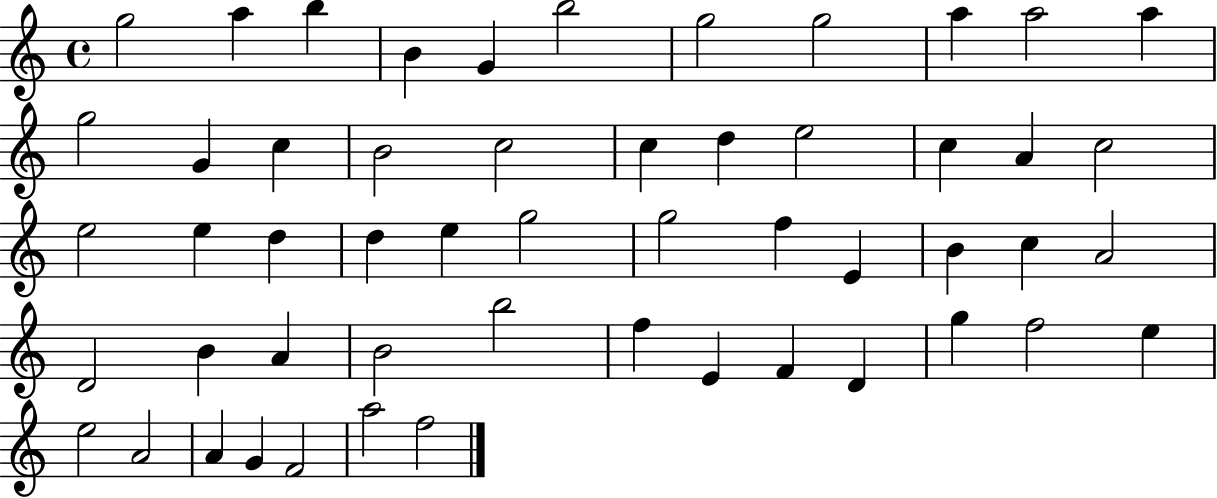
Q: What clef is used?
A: treble